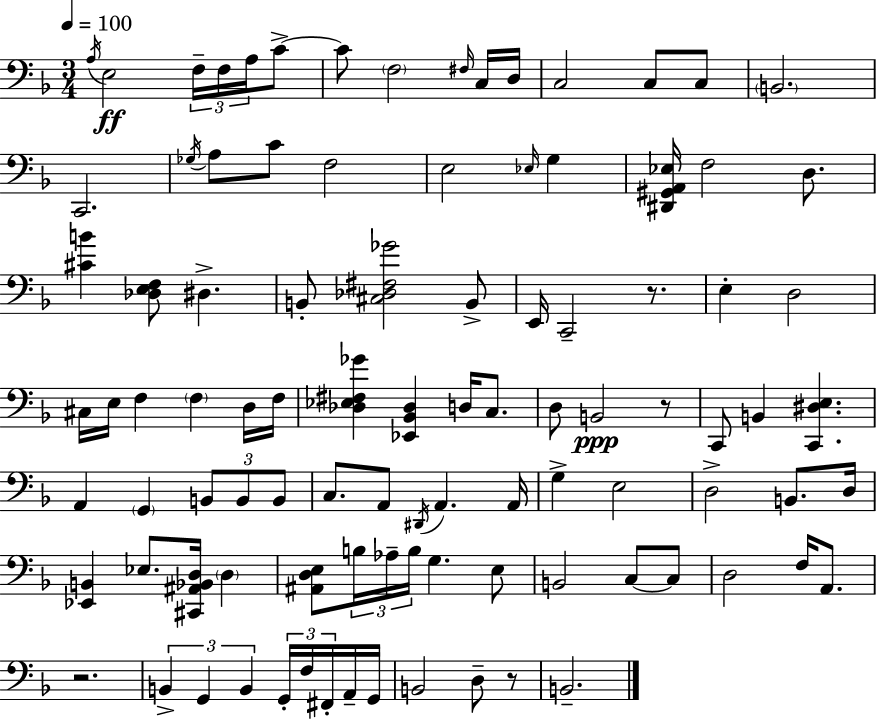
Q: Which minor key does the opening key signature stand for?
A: D minor